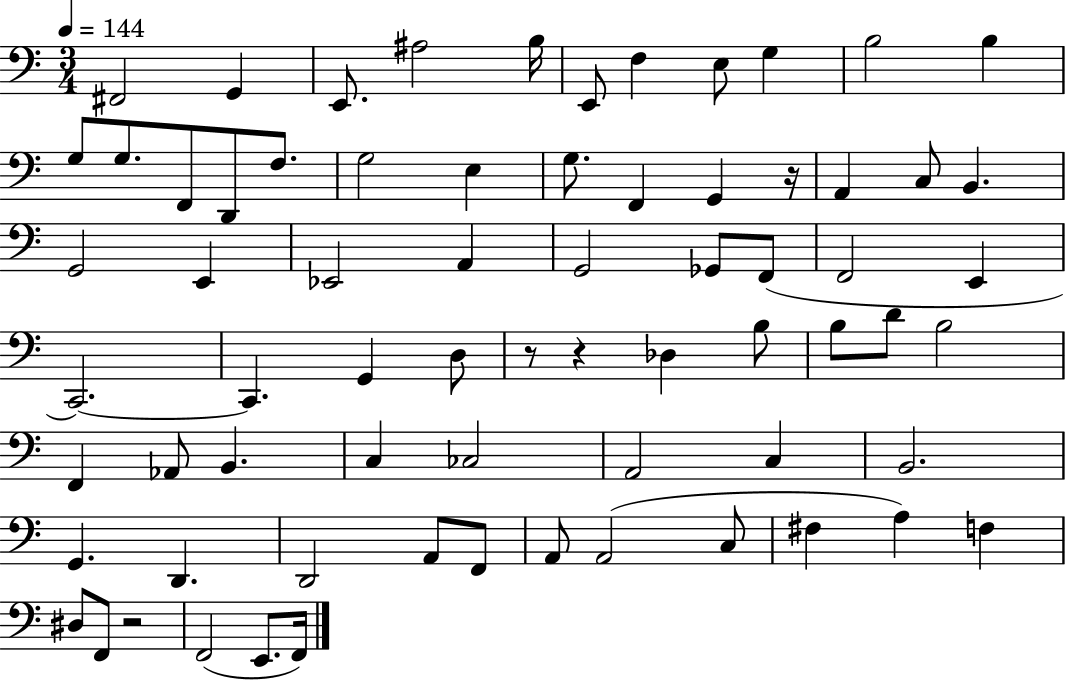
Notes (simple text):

F#2/h G2/q E2/e. A#3/h B3/s E2/e F3/q E3/e G3/q B3/h B3/q G3/e G3/e. F2/e D2/e F3/e. G3/h E3/q G3/e. F2/q G2/q R/s A2/q C3/e B2/q. G2/h E2/q Eb2/h A2/q G2/h Gb2/e F2/e F2/h E2/q C2/h. C2/q. G2/q D3/e R/e R/q Db3/q B3/e B3/e D4/e B3/h F2/q Ab2/e B2/q. C3/q Cb3/h A2/h C3/q B2/h. G2/q. D2/q. D2/h A2/e F2/e A2/e A2/h C3/e F#3/q A3/q F3/q D#3/e F2/e R/h F2/h E2/e. F2/s